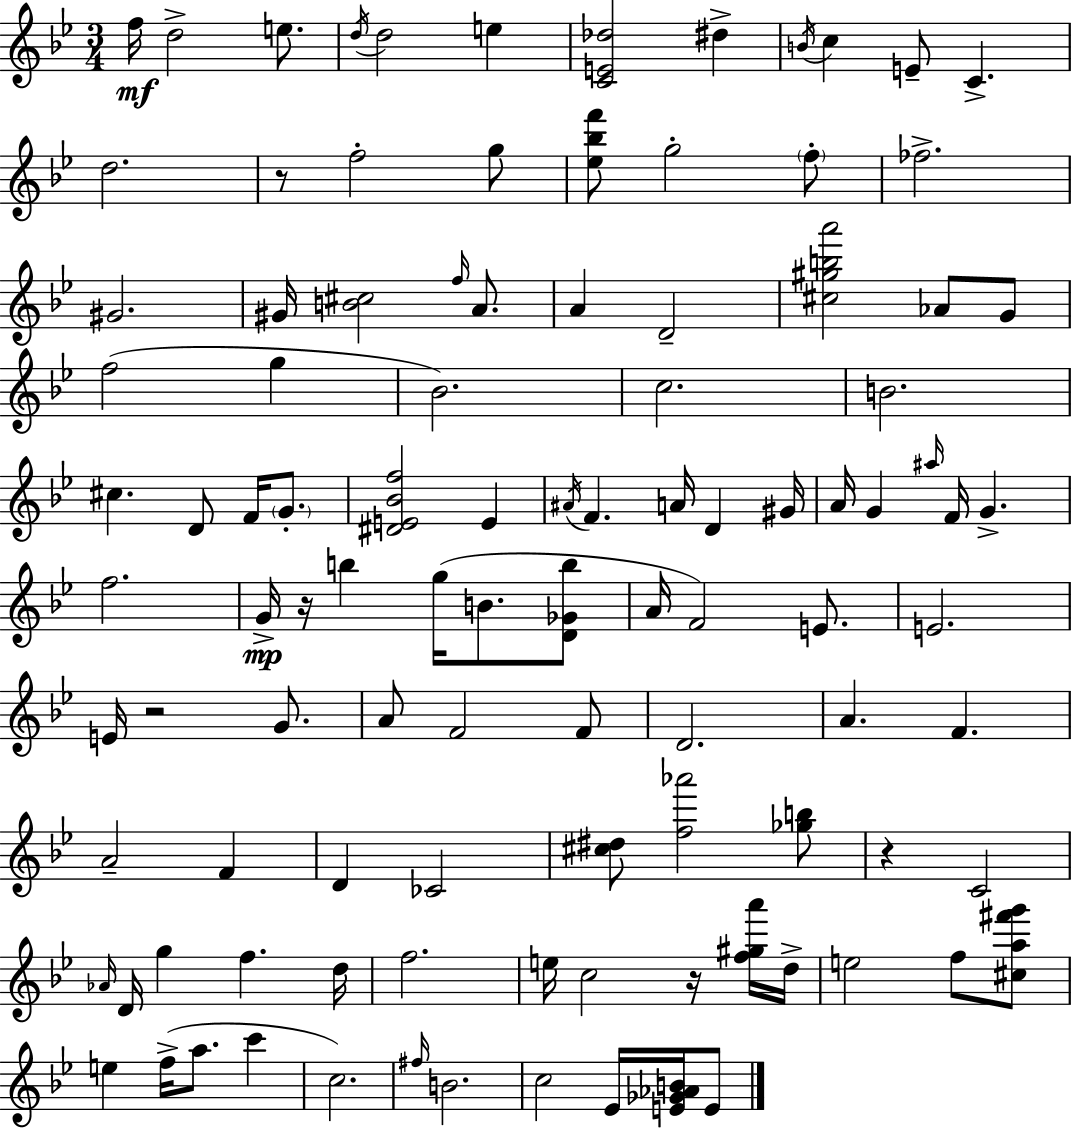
X:1
T:
M:3/4
L:1/8
K:Gm
!mf!f/2 !accent!d4 =e3/2 | {/d/2} d4 =e2 | [C=E_d]4 !accent!^d2 | {/=B/2} c2 !tenuto!=E !accent!C3 |
d6 | z .f4 g | [ebf'] .g4 .f | !accent!_f6 |
^G6 | ^G/2 [=B^c]4 {f/2} A3/2 | A2 !tenuto!D4 | [^c^g=ba']4 _A =G |
(f4 g2 | B6) | c6 | =B6 |
^c3 D F/2 .G3/2 | [^D=EBf]4 =E2 | {/^A/2} F3 =A/2 D2 ^G/2 | A/2 G2 {^a/2} F/2 !accent!G3 |
f6 | !mp!!accent!G/2 z/2 =b2 (g/2 =B3/2 [D_G=b] | A/2 F4) =E3/2 | =E6 |
=E/2 z4 G3/2 | A F4 F | D6 | A3 F3 |
!tenuto!A4 F2 | D2 _C4 | [^c^d] [f_a']4 [_g=b] | z2 C4 |
{_A/2} D/2 g2 f3 d/2 | f6 | =e/2 c4 z/2 [f^ga']/2 !accent!d/2 | =e4 f [^ca^f'g'] |
=e2 (!accent!f/2 a3/2 c'2 | c6) | {^f/2} =B6 | c4 E/2 [=E_G_A=B]/2 =E |]